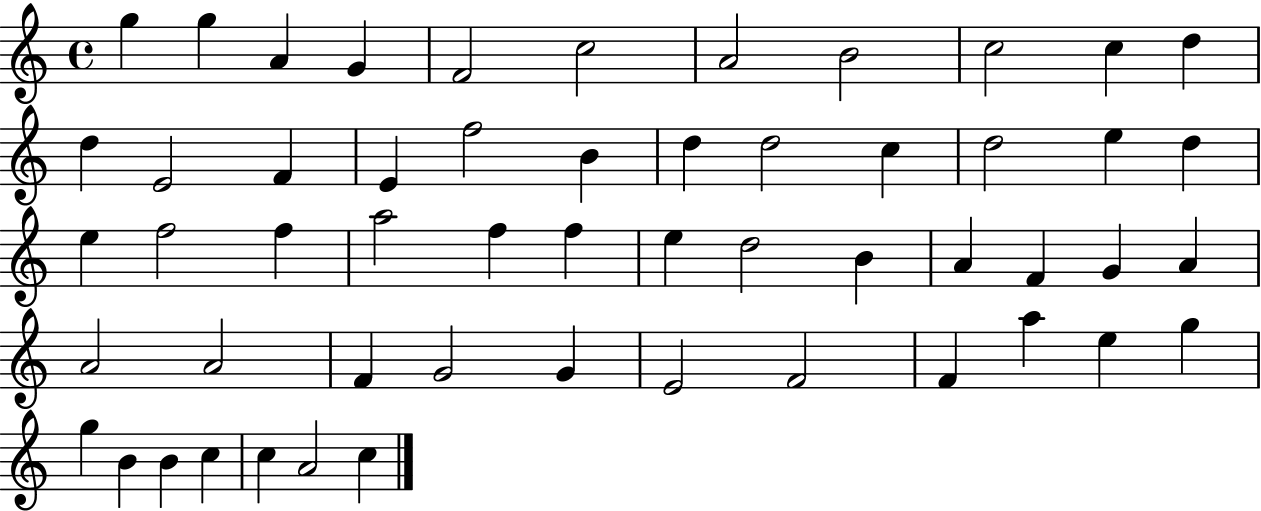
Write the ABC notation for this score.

X:1
T:
M:C
L:1/8
K:C
g2 g2 A2 G2 | F4 c4 | A4 B4 | c4 c2 d2 |
d2 E4 F2 | E2 f4 B2 | d2 d4 c2 | d4 e2 d2 |
e2 f4 f2 | a4 f2 f2 | e2 d4 B2 | A2 F2 G2 A2 |
A4 A4 | F2 G4 G2 | E4 F4 | F2 a2 e2 g2 |
g2 B2 B2 c2 | c2 A4 c2 |]